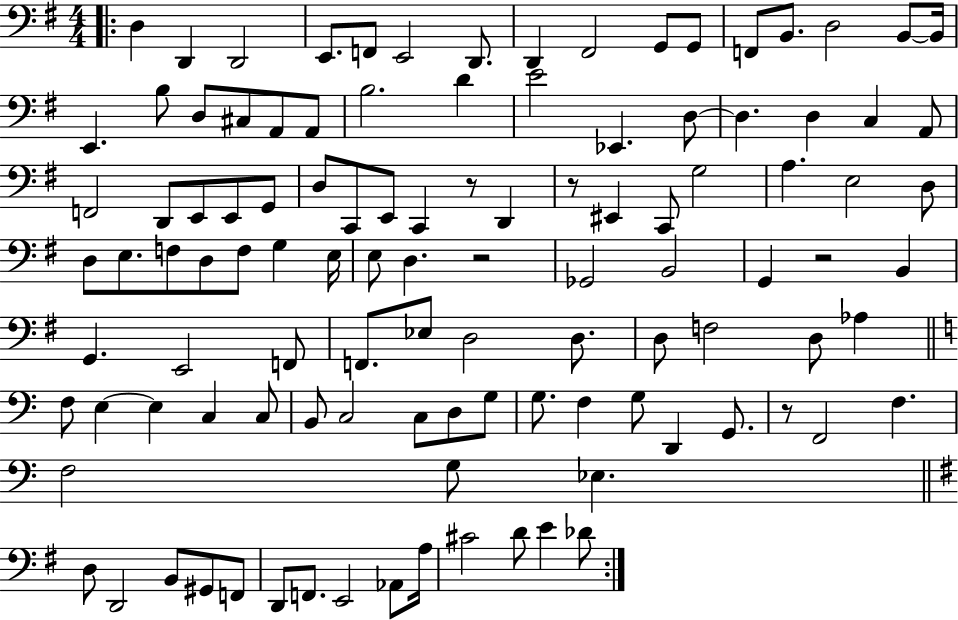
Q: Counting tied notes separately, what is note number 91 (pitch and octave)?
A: Eb3